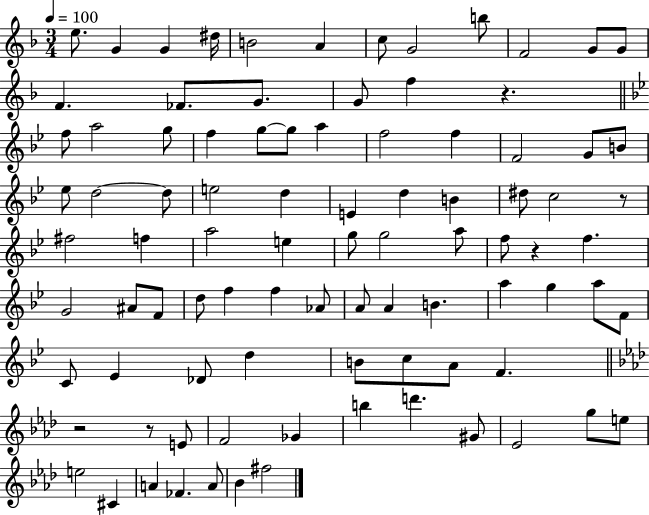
X:1
T:
M:3/4
L:1/8
Q:1/4=100
K:F
e3/2 G2 G2 ^d/2 | =B4 A2 | c G4 =b | F4 G G |
F3 _F3/2 G3/2 | G f2 z3 ||
K:Gm
f a4 g | f2 g- g a2 | f4 f2 | F4 G =B |
e d4- d | =e4 d2 | =E2 d2 =B2 | ^d c4 z |
^f4 =f2 | a4 =e2 | g g4 a | f z2 f3 |
G4 ^A F | d f2 f2 _A | A A2 =B3 | a2 g2 a F |
C E2 _D =d2 | =B c A F3 ||
K:Fm
z4 z =E | F4 _G2 | =b2 =d'3 ^G | E4 g =e |
=e4 ^C2 | =A2 _F3 =A | B2 ^f4 |]